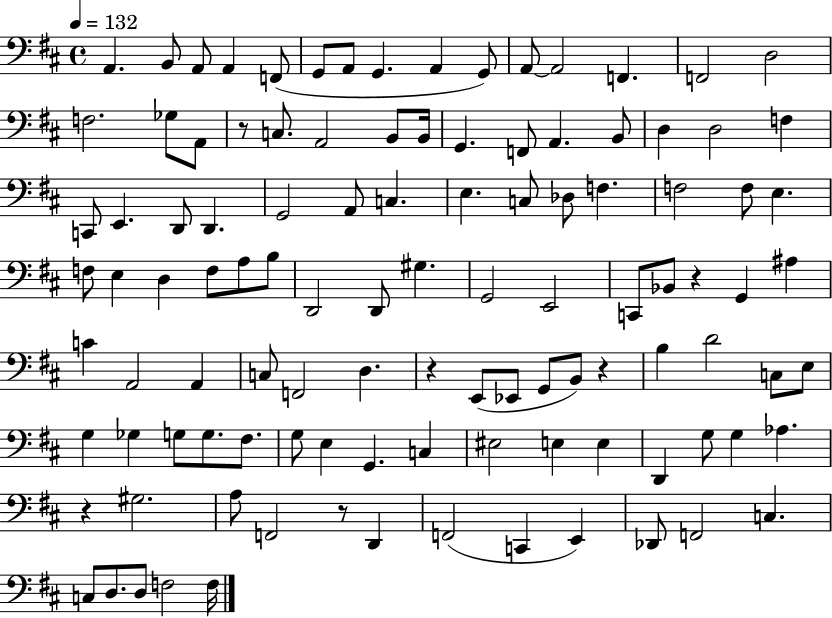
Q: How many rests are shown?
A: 6